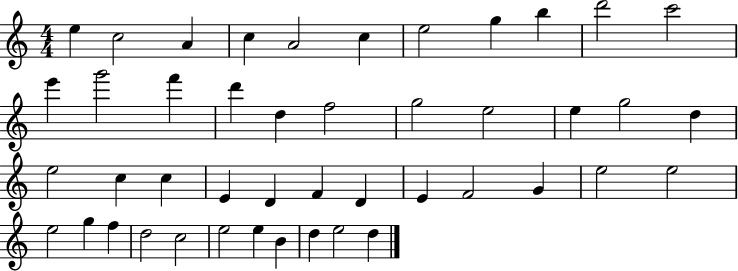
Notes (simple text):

E5/q C5/h A4/q C5/q A4/h C5/q E5/h G5/q B5/q D6/h C6/h E6/q G6/h F6/q D6/q D5/q F5/h G5/h E5/h E5/q G5/h D5/q E5/h C5/q C5/q E4/q D4/q F4/q D4/q E4/q F4/h G4/q E5/h E5/h E5/h G5/q F5/q D5/h C5/h E5/h E5/q B4/q D5/q E5/h D5/q